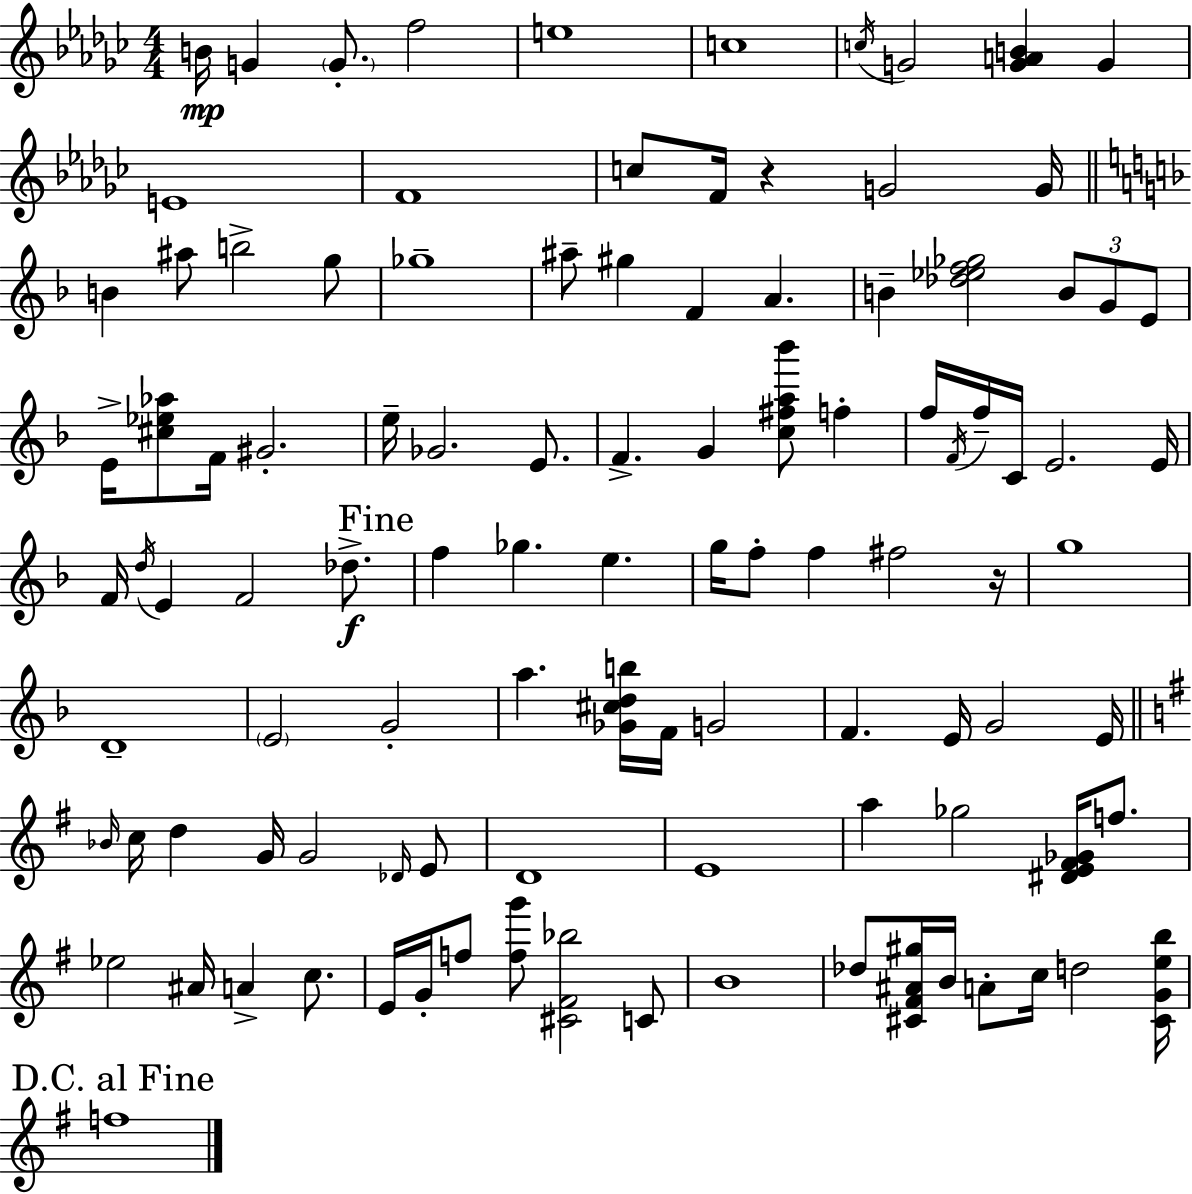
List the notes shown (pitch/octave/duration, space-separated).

B4/s G4/q G4/e. F5/h E5/w C5/w {C5/s} G4/h [G4,A4,B4]/q G4/q E4/w F4/w C5/e F4/s R/q G4/h G4/s B4/q A#5/e B5/h G5/e Gb5/w A#5/e G#5/q F4/q A4/q. B4/q [Db5,Eb5,F5,Gb5]/h 3(B4/e G4/e E4/e) E4/s [C#5,Eb5,Ab5]/e F4/s G#4/h. E5/s Gb4/h. E4/e. F4/q. G4/q [C5,F#5,A5,Bb6]/e F5/q F5/s {F4/s} F5/s C4/s E4/h. E4/s F4/s {D5/s} E4/q F4/h Db5/e. F5/q Gb5/q. E5/q. G5/s F5/e F5/q F#5/h R/s G5/w D4/w E4/h G4/h A5/q. [Gb4,C#5,D5,B5]/s F4/s G4/h F4/q. E4/s G4/h E4/s {Bb4/s} C5/s D5/q G4/s G4/h {Db4/s} E4/e D4/w E4/w A5/q Gb5/h [D#4,E4,F#4,Gb4]/s F5/e. Eb5/h A#4/s A4/q C5/e. E4/s G4/s F5/e [F5,G6]/e [C#4,F#4,Bb5]/h C4/e B4/w Db5/e [C#4,F#4,A#4,G#5]/s B4/s A4/e C5/s D5/h [C#4,G4,E5,B5]/s F5/w